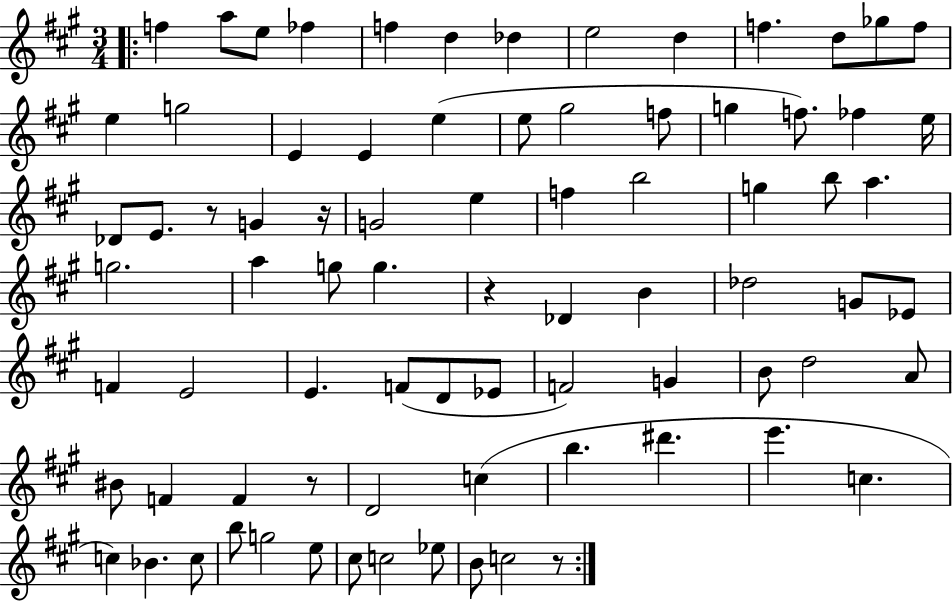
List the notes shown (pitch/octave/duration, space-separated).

F5/q A5/e E5/e Fb5/q F5/q D5/q Db5/q E5/h D5/q F5/q. D5/e Gb5/e F5/e E5/q G5/h E4/q E4/q E5/q E5/e G#5/h F5/e G5/q F5/e. Fb5/q E5/s Db4/e E4/e. R/e G4/q R/s G4/h E5/q F5/q B5/h G5/q B5/e A5/q. G5/h. A5/q G5/e G5/q. R/q Db4/q B4/q Db5/h G4/e Eb4/e F4/q E4/h E4/q. F4/e D4/e Eb4/e F4/h G4/q B4/e D5/h A4/e B#4/e F4/q F4/q R/e D4/h C5/q B5/q. D#6/q. E6/q. C5/q. C5/q Bb4/q. C5/e B5/e G5/h E5/e C#5/e C5/h Eb5/e B4/e C5/h R/e